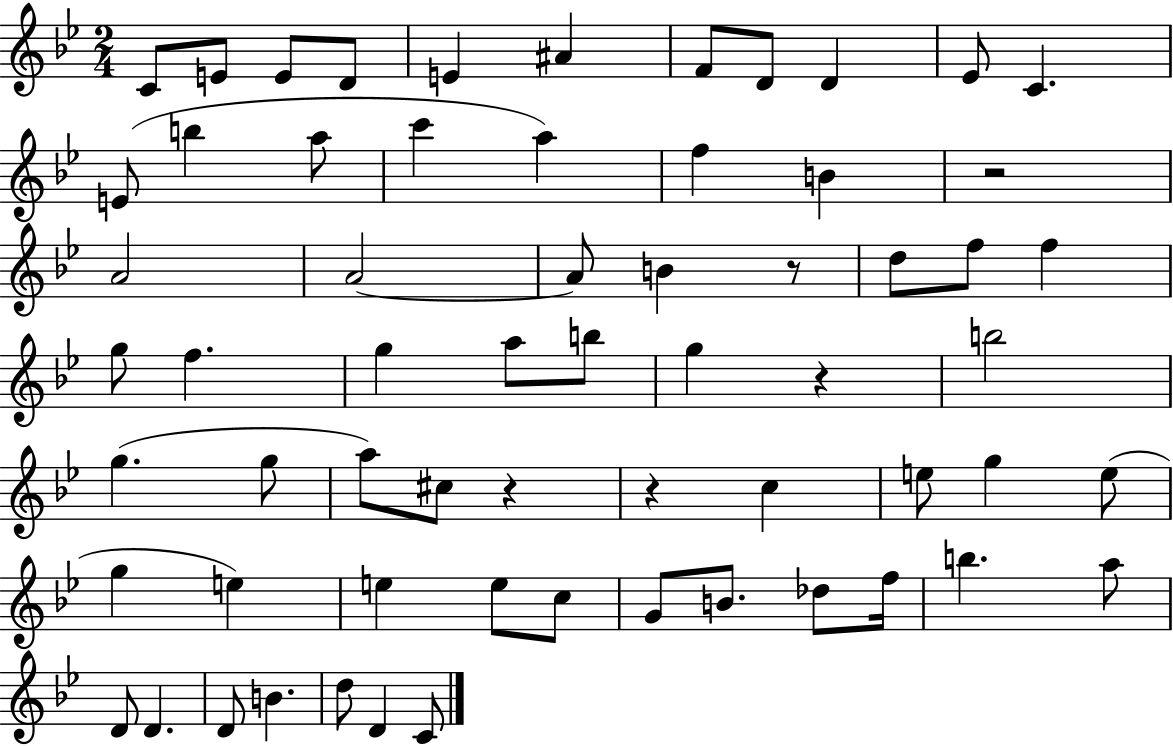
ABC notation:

X:1
T:
M:2/4
L:1/8
K:Bb
C =E =E D | =E2 ^A2 | F D D2 | E C3 |
(=E =b2 a | c'2 a2) | f2 =B2 | z4 |
A4 | A4- | A =B2 z | d f f2 |
g f3 | g2 a =b | g2 z2 | =b4 |
(g3 g | a) ^c z2 | z2 c2 | =e g2 (=e |
g2 =e2) | =e2 =e c | G =B3/2 _d f/2 | =b3 a |
D D3 | D =B3 | d D2 C |]